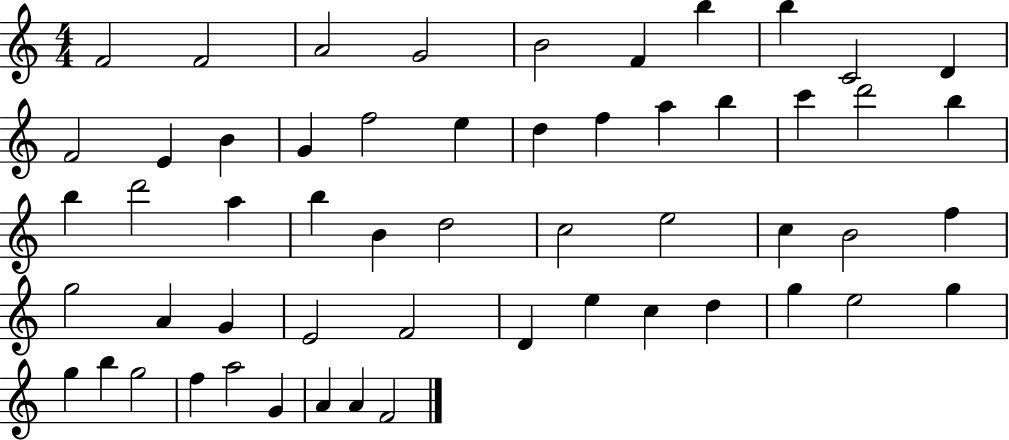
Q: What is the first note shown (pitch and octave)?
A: F4